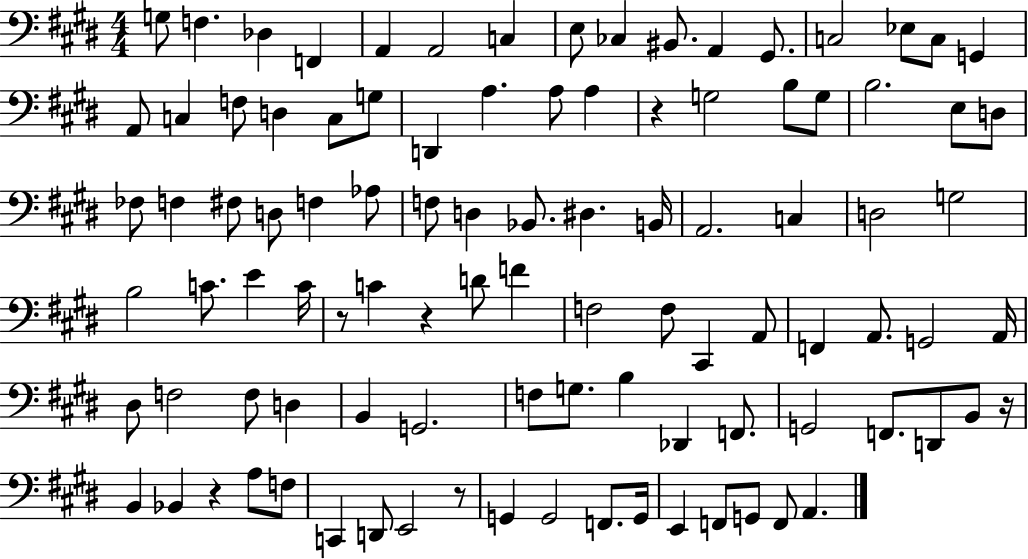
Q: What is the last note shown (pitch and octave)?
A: A2